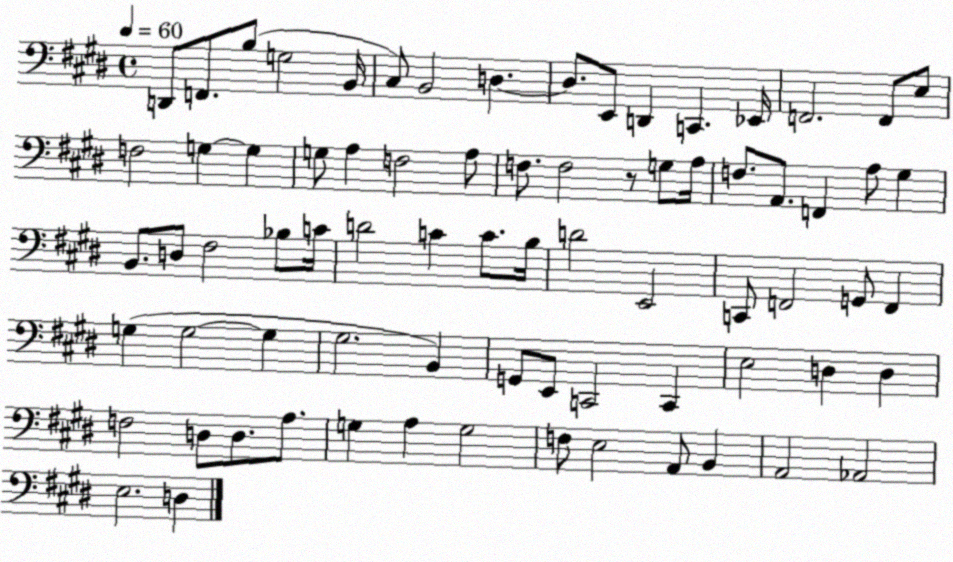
X:1
T:
M:C
L:1/8
Q:1/4=60
K:E clef=bass
=D,, =F,,3/2 (B, =G,4 B,,/2 | C,) B,,4 =D,3- | =D,3/2 E,, =D,,2 =C,,3 _E,,/2 | =F,,6 =F,, E, |
=F,4 =G,2- =G,2 | =G, A,2 =F,4 A, | =F,3/2 =F,4 z =G, A,/2 | =F,3/2 A,,3/2 =F,,2 A, G,2 |
B,,3/2 =D, F,4 _B, =C/2 | =D4 =C2 =C3/2 B,/2 | =D4 E,,4 | =C,, =F,,4 =G,, =F,,2 |
(=G,2 =G,4- =G,2 | G,6 B,,2) | =G,, E,, =C,,4 =C,,2 | E,4 =D,2 =D,2 |
=F,4 =D, =D,3/2 A,3/2 | =G,2 A,2 =G,4 | =F, E,4 A,, B,,2 | A,,4 _A,,4 |
E,6 =D,2 |]